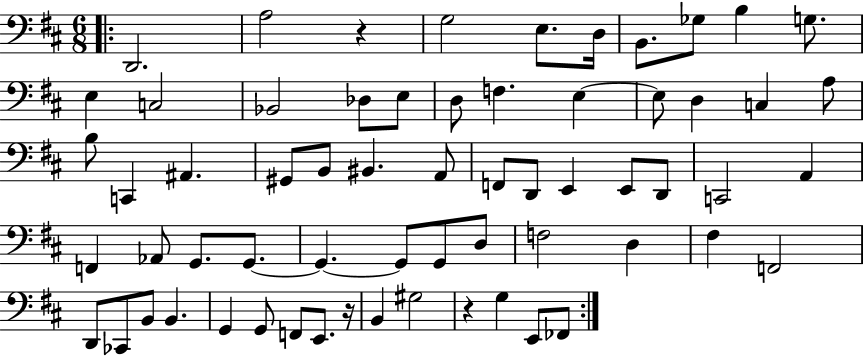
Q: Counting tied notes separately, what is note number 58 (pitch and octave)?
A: G3